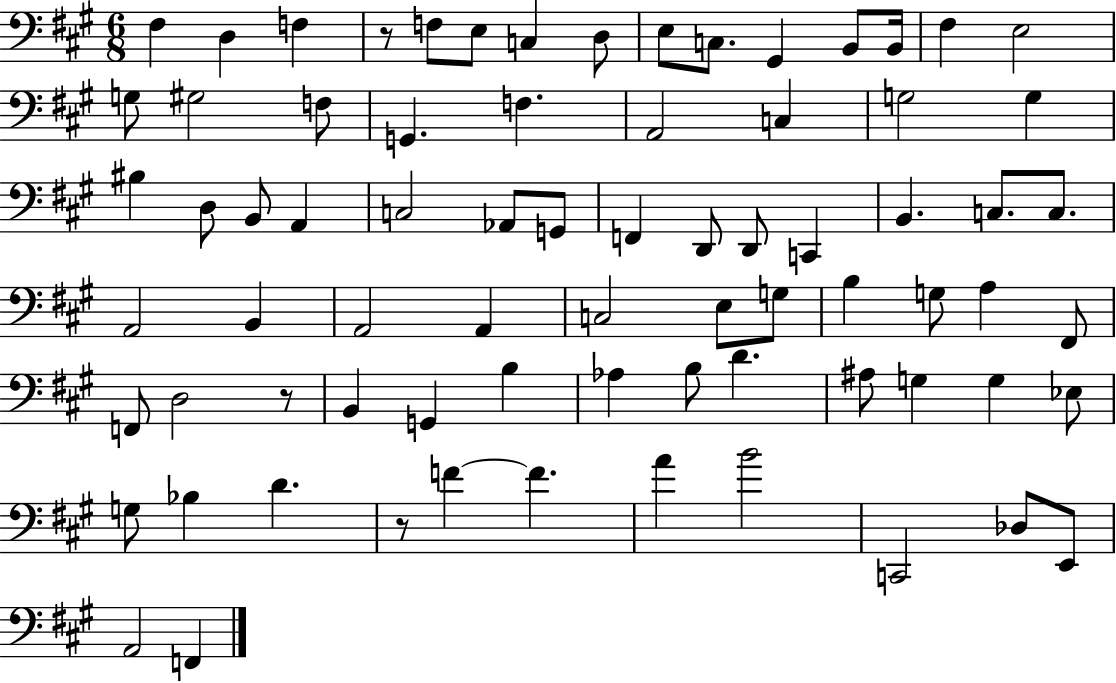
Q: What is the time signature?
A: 6/8